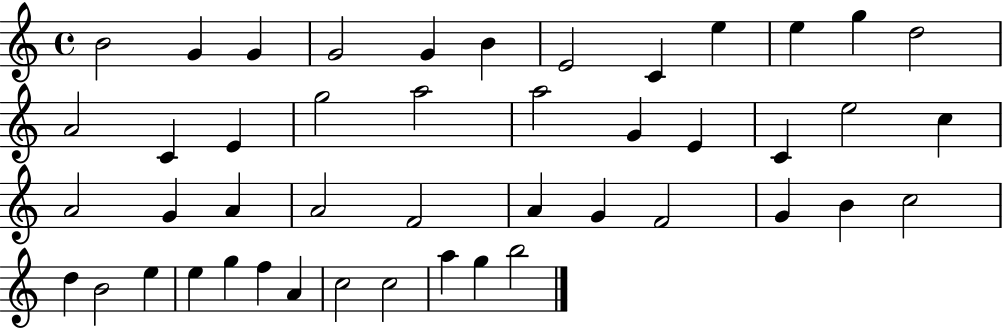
X:1
T:
M:C
L:1/8
K:C
B4 G2 G2 | G4 G2 B2 | E4 C2 e2 | e2 g2 d4 |
A4 C2 E2 | g4 a4 | a4 G2 E2 | C2 e4 c2 |
A4 G2 A2 | A4 F4 | A2 G2 F4 | G2 B2 c4 |
d2 B4 e2 | e2 g2 f2 A2 | c4 c4 | a2 g2 b4 |]